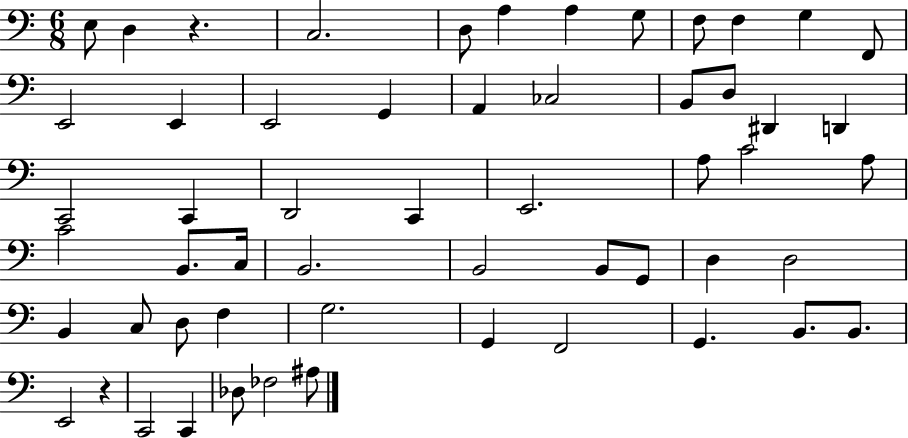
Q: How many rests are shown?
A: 2